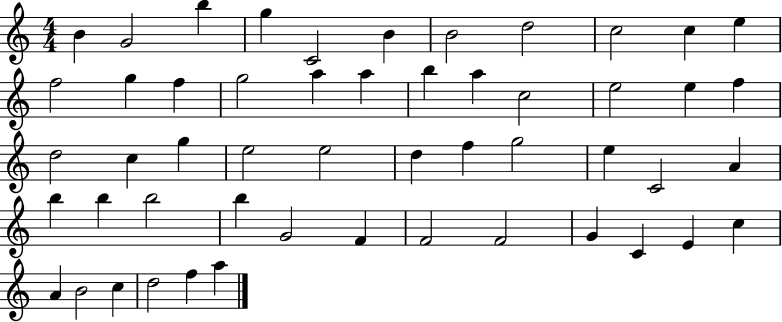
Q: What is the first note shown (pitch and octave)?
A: B4